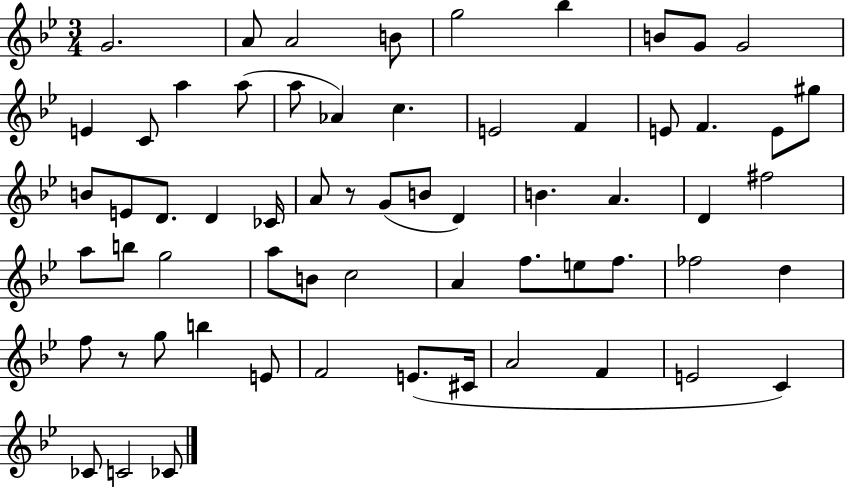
G4/h. A4/e A4/h B4/e G5/h Bb5/q B4/e G4/e G4/h E4/q C4/e A5/q A5/e A5/e Ab4/q C5/q. E4/h F4/q E4/e F4/q. E4/e G#5/e B4/e E4/e D4/e. D4/q Cb4/s A4/e R/e G4/e B4/e D4/q B4/q. A4/q. D4/q F#5/h A5/e B5/e G5/h A5/e B4/e C5/h A4/q F5/e. E5/e F5/e. Fb5/h D5/q F5/e R/e G5/e B5/q E4/e F4/h E4/e. C#4/s A4/h F4/q E4/h C4/q Cb4/e C4/h Cb4/e